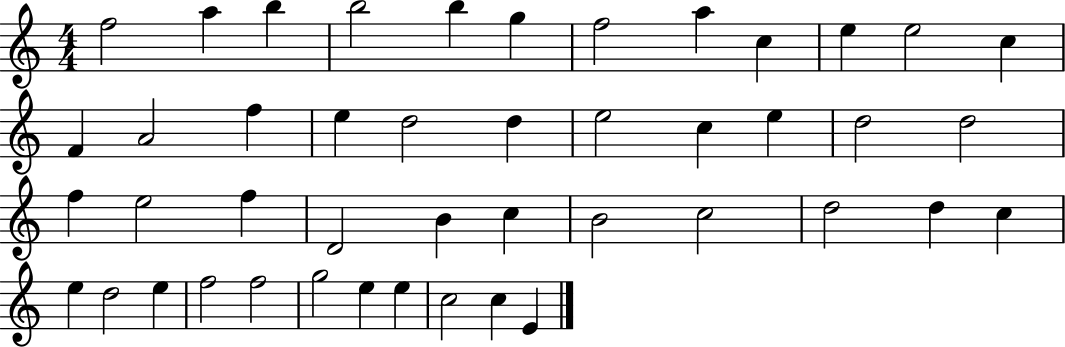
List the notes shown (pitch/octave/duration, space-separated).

F5/h A5/q B5/q B5/h B5/q G5/q F5/h A5/q C5/q E5/q E5/h C5/q F4/q A4/h F5/q E5/q D5/h D5/q E5/h C5/q E5/q D5/h D5/h F5/q E5/h F5/q D4/h B4/q C5/q B4/h C5/h D5/h D5/q C5/q E5/q D5/h E5/q F5/h F5/h G5/h E5/q E5/q C5/h C5/q E4/q